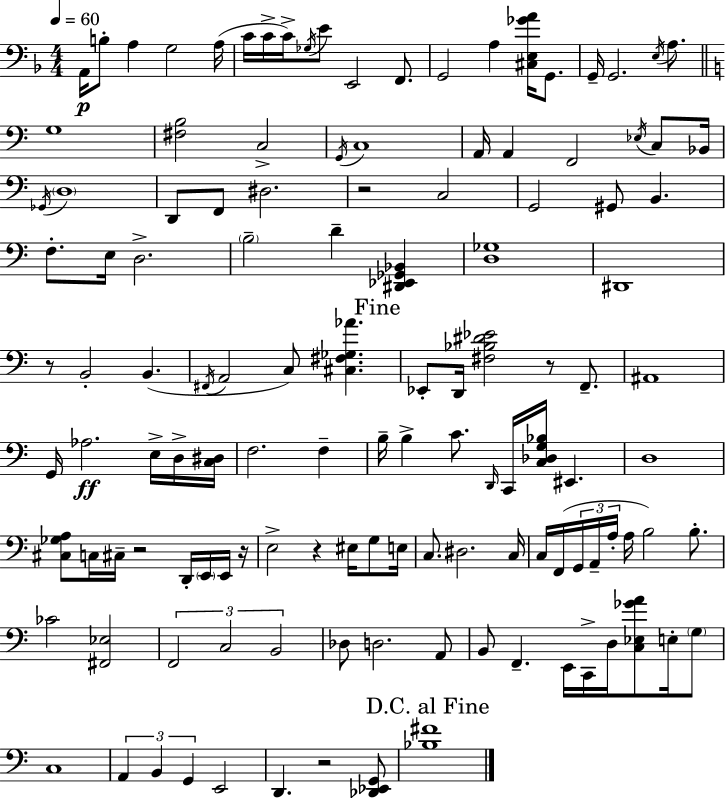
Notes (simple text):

A2/s B3/e A3/q G3/h A3/s C4/s C4/s C4/s {Gb3/s} E4/e E2/h F2/e. G2/h A3/q [C#3,E3,Gb4,A4]/s G2/e. G2/s G2/h. {E3/s} A3/e. G3/w [F#3,B3]/h C3/h {G2/s} C3/w A2/s A2/q F2/h {Eb3/s} C3/e Bb2/s {Gb2/s} D3/w D2/e F2/e D#3/h. R/h C3/h G2/h G#2/e B2/q. F3/e. E3/s D3/h. B3/h D4/q [D#2,Eb2,Gb2,Bb2]/q [D3,Gb3]/w D#2/w R/e B2/h B2/q. {F#2/s} A2/h C3/e [C#3,F#3,Gb3,Ab4]/q. Eb2/e D2/s [F#3,Bb3,D#4,Eb4]/h R/e F2/e. A#2/w G2/s Ab3/h. E3/s D3/s [C3,D#3]/s F3/h. F3/q B3/s B3/q C4/e. {D2/s} C2/s [C3,Db3,G3,Bb3]/s E#2/q. D3/w [C#3,Gb3,A3]/e C3/s C#3/s R/h D2/s E2/s E2/s R/s E3/h R/q E#3/s G3/e E3/s C3/e. D#3/h. C3/s C3/s F2/s 3(G2/s A2/s A3/s) A3/s B3/h B3/e. Cb4/h [F#2,Eb3]/h 3(F2/h C3/h B2/h) Db3/e D3/h. A2/e B2/e F2/q. E2/s C2/s D3/s [C3,Eb3,Gb4,A4]/e E3/s G3/e C3/w 3(A2/q B2/q G2/q) E2/h D2/q. R/h [Db2,Eb2,G2]/e [Bb3,F#4]/w